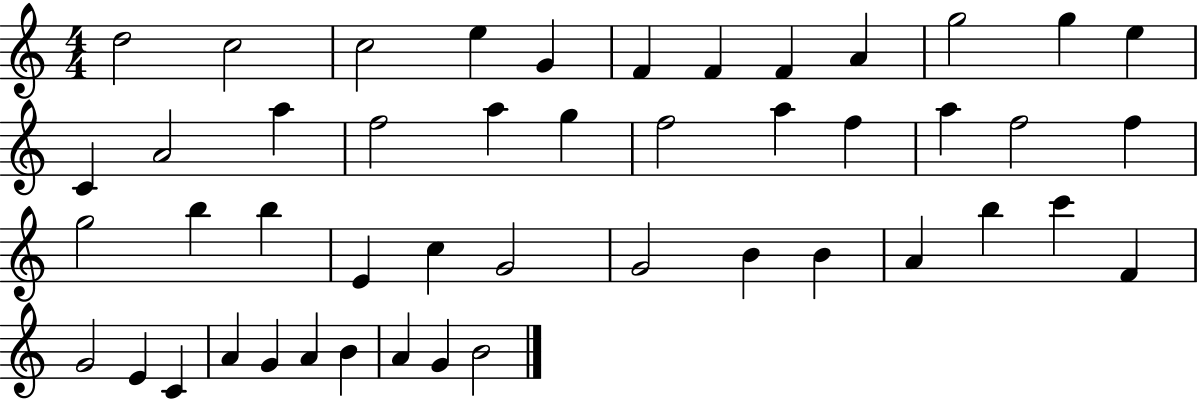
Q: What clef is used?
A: treble